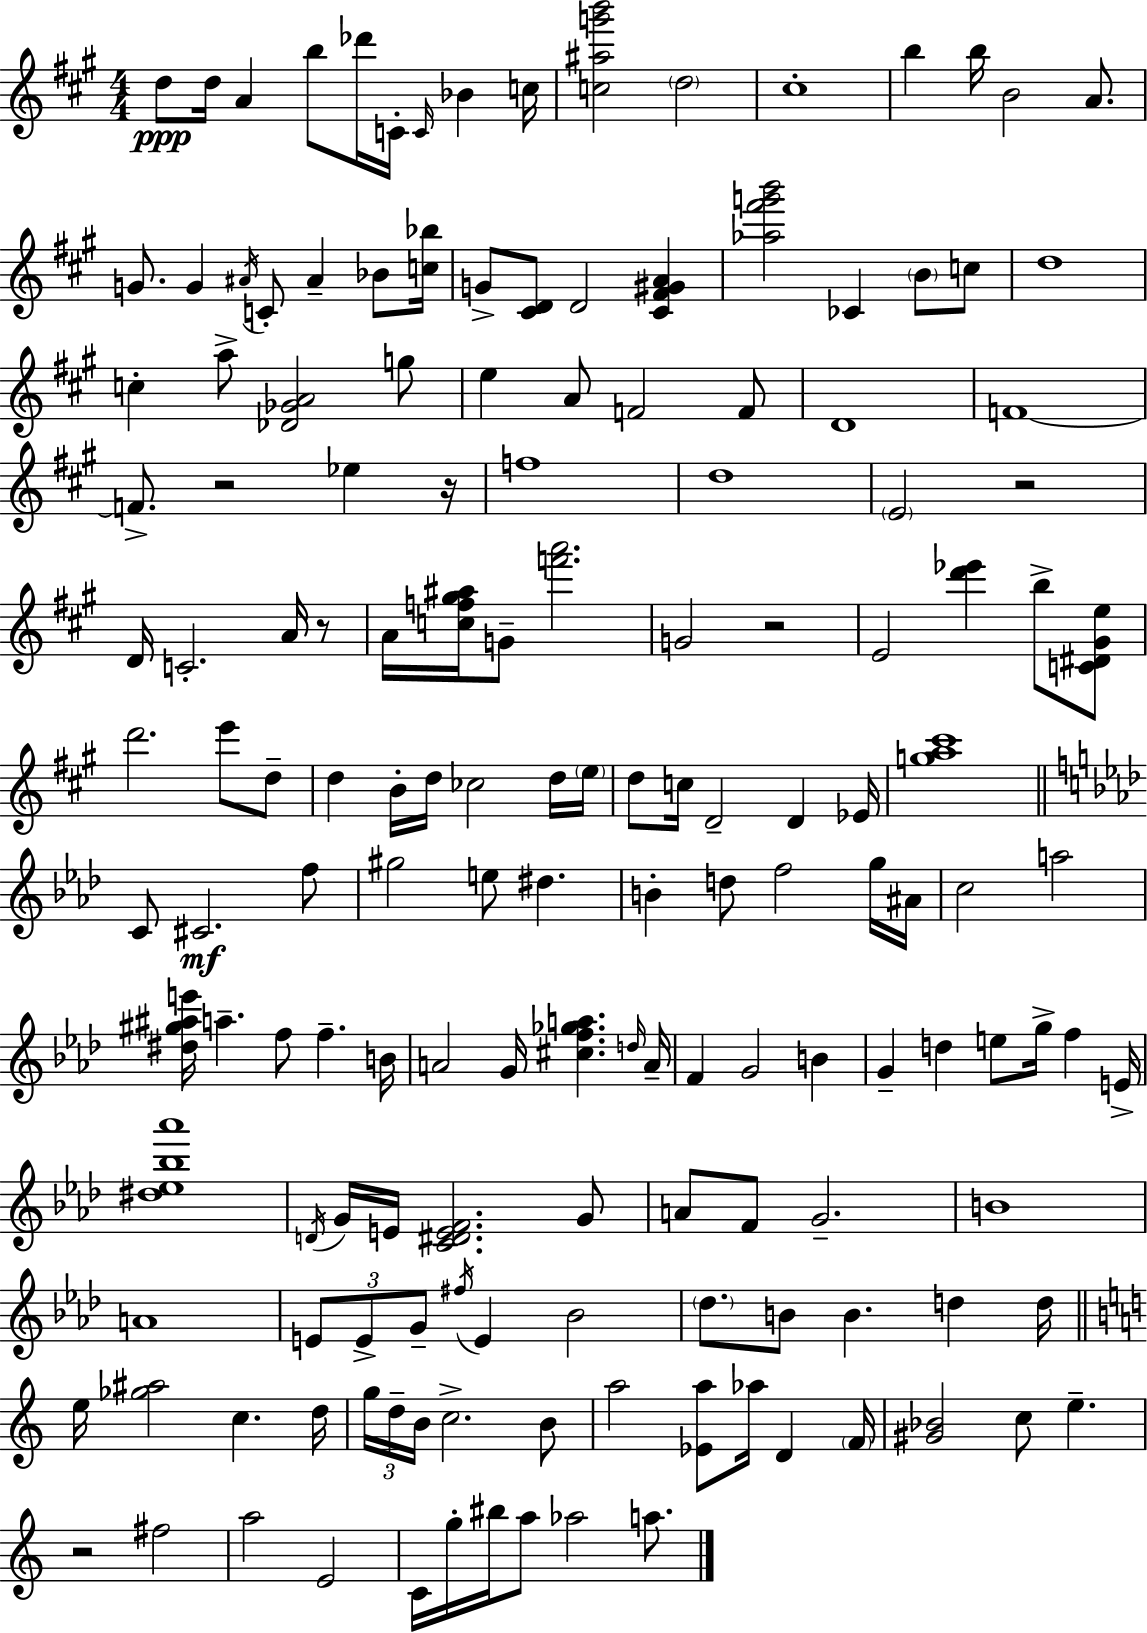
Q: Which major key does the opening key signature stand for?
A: A major